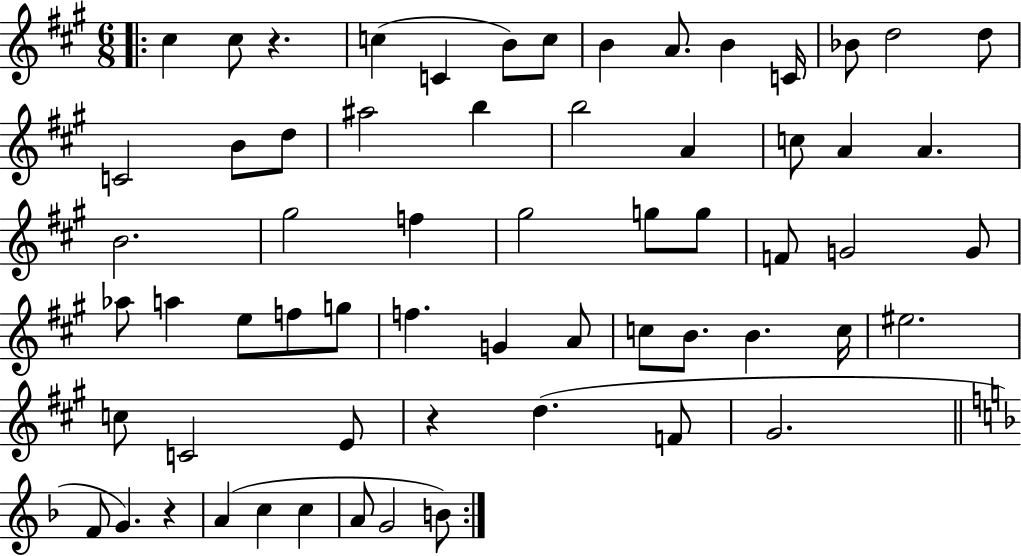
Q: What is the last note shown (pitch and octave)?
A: B4